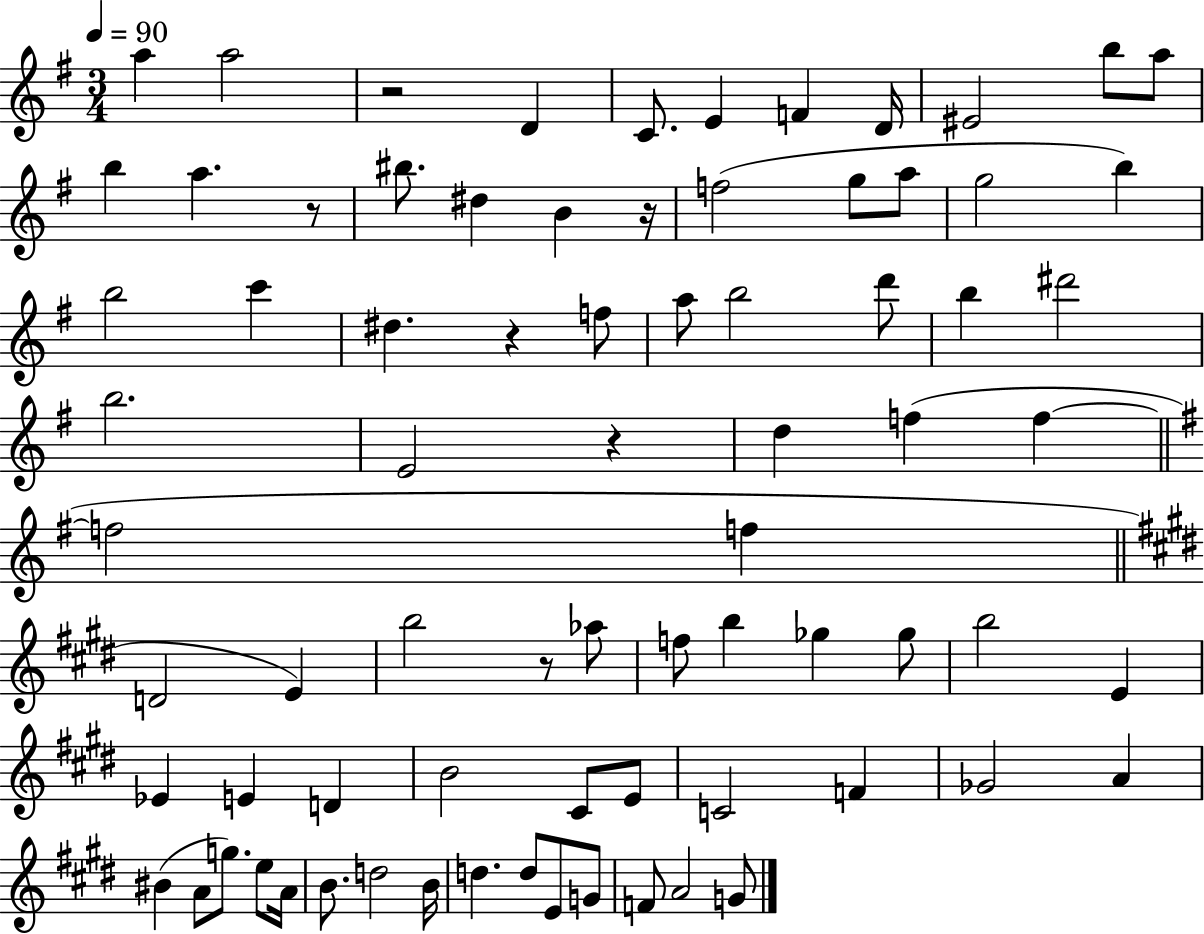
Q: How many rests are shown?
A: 6